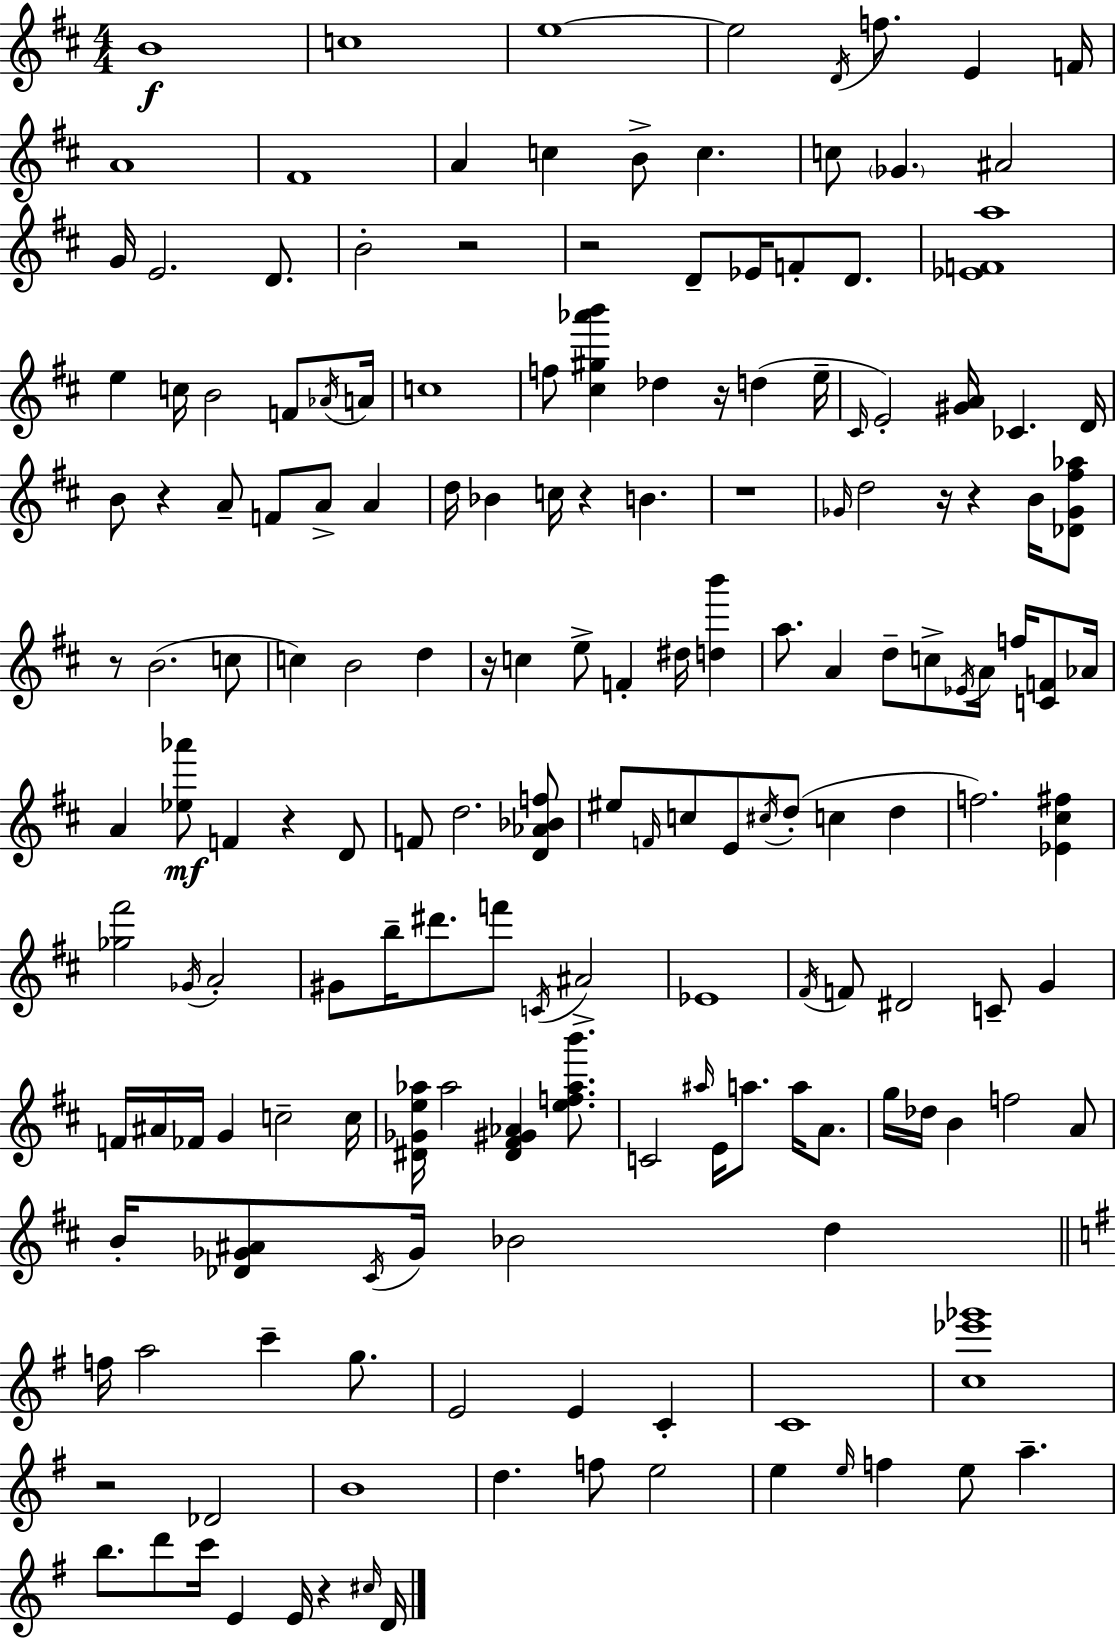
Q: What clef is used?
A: treble